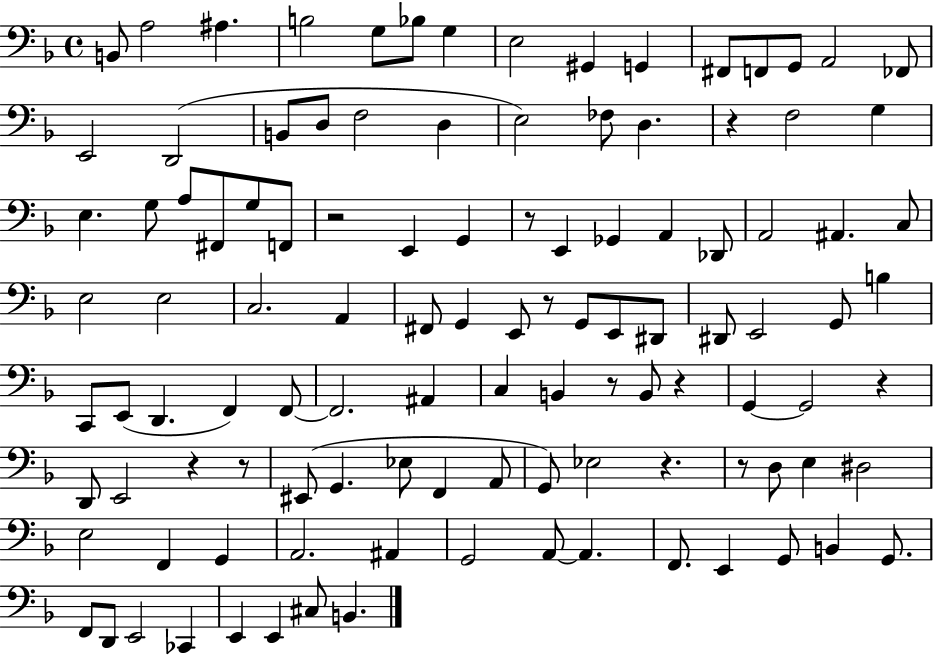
B2/e A3/h A#3/q. B3/h G3/e Bb3/e G3/q E3/h G#2/q G2/q F#2/e F2/e G2/e A2/h Fb2/e E2/h D2/h B2/e D3/e F3/h D3/q E3/h Fb3/e D3/q. R/q F3/h G3/q E3/q. G3/e A3/e F#2/e G3/e F2/e R/h E2/q G2/q R/e E2/q Gb2/q A2/q Db2/e A2/h A#2/q. C3/e E3/h E3/h C3/h. A2/q F#2/e G2/q E2/e R/e G2/e E2/e D#2/e D#2/e E2/h G2/e B3/q C2/e E2/e D2/q. F2/q F2/e F2/h. A#2/q C3/q B2/q R/e B2/e R/q G2/q G2/h R/q D2/e E2/h R/q R/e E#2/e G2/q. Eb3/e F2/q A2/e G2/e Eb3/h R/q. R/e D3/e E3/q D#3/h E3/h F2/q G2/q A2/h. A#2/q G2/h A2/e A2/q. F2/e. E2/q G2/e B2/q G2/e. F2/e D2/e E2/h Cb2/q E2/q E2/q C#3/e B2/q.